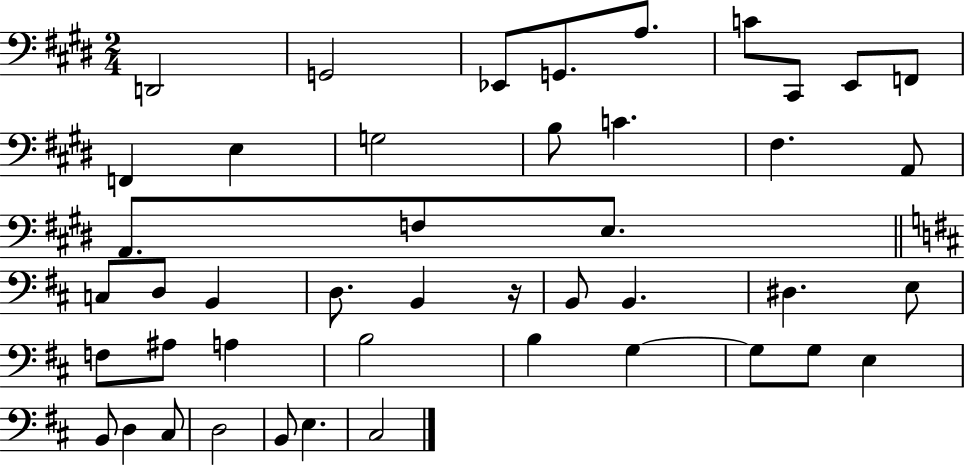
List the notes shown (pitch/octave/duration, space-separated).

D2/h G2/h Eb2/e G2/e. A3/e. C4/e C#2/e E2/e F2/e F2/q E3/q G3/h B3/e C4/q. F#3/q. A2/e A2/e. F3/e E3/e. C3/e D3/e B2/q D3/e. B2/q R/s B2/e B2/q. D#3/q. E3/e F3/e A#3/e A3/q B3/h B3/q G3/q G3/e G3/e E3/q B2/e D3/q C#3/e D3/h B2/e E3/q. C#3/h